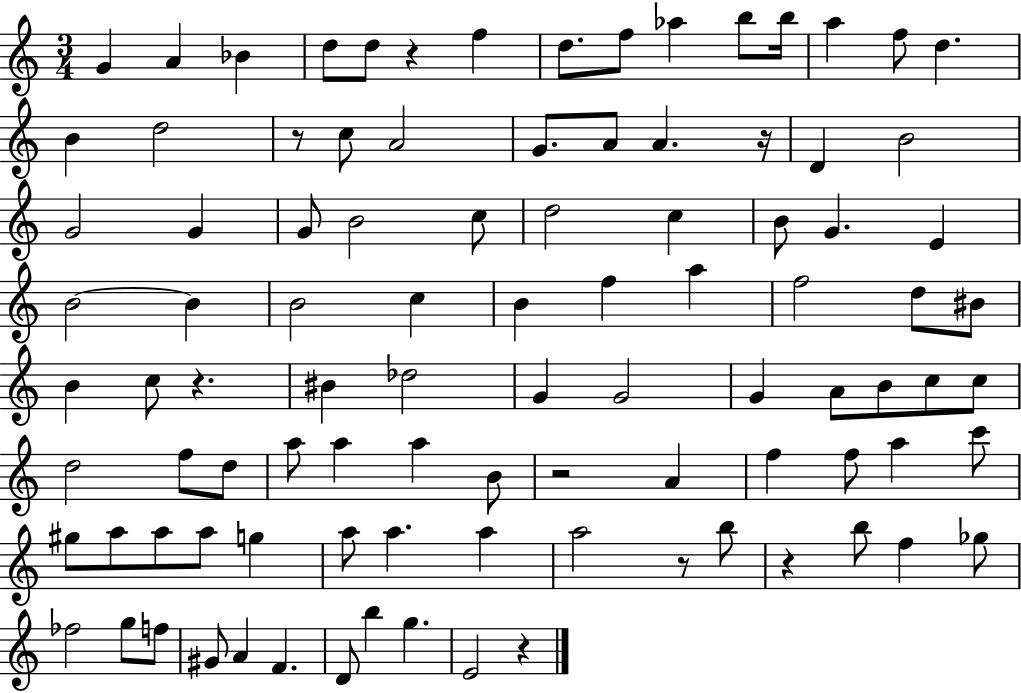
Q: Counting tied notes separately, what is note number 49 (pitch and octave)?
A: G4